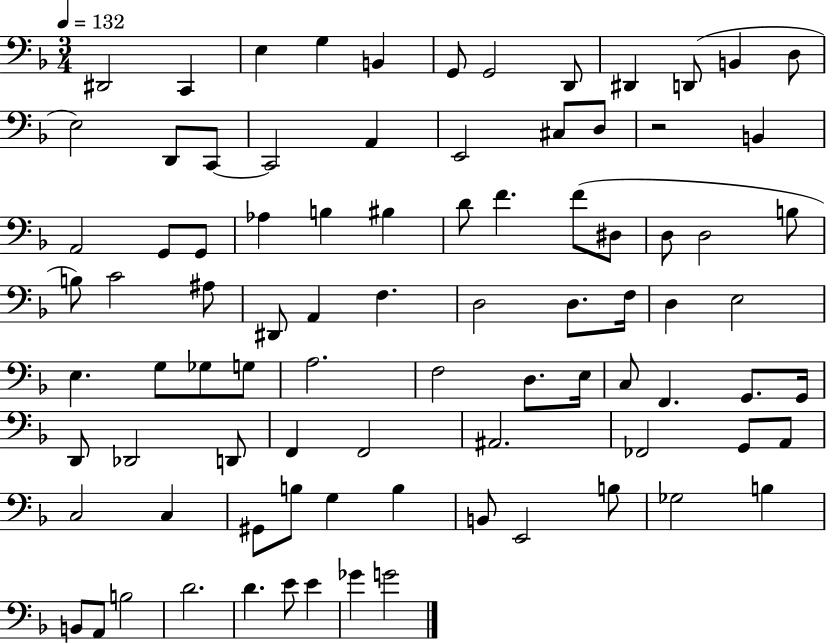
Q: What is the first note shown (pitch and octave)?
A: D#2